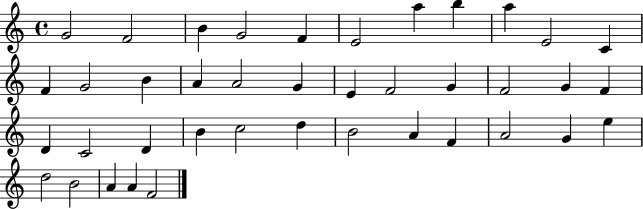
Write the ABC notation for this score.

X:1
T:
M:C
L:1/8
K:C
G4 F4 | B2 G4 F2 | E4 a2 b2 | a2 E4 C2 |
F2 G4 B2 | A2 A4 G2 | E2 F4 G2 | F4 G2 F2 |
D2 C4 D2 | B2 c4 d2 | B4 A2 F2 | A4 G2 e2 |
d4 B4 | A2 A2 F4 |]